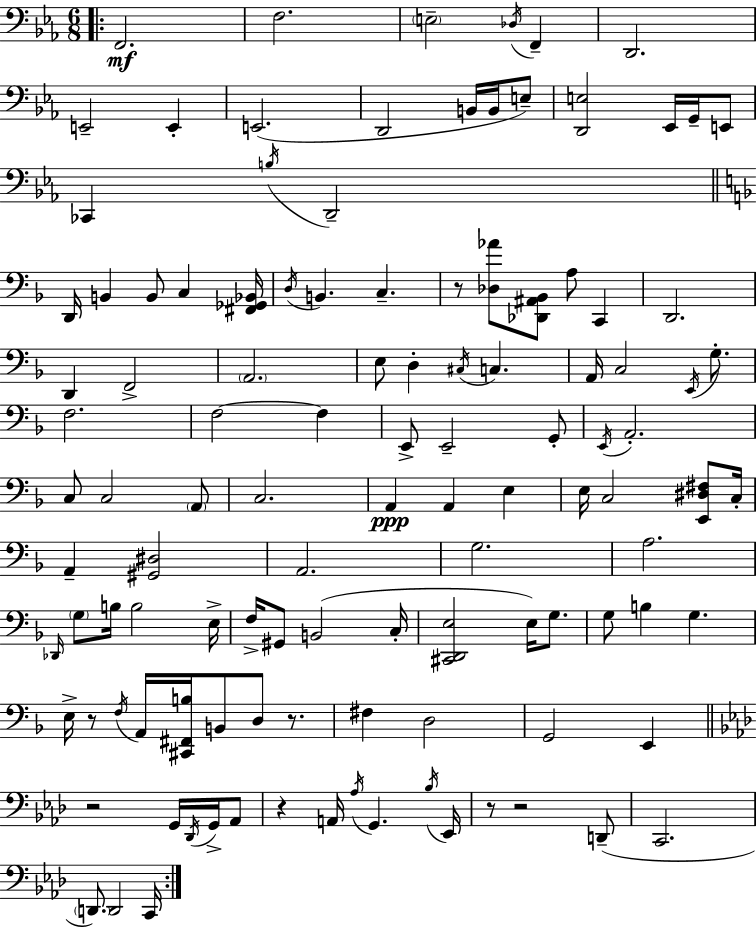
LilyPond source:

{
  \clef bass
  \numericTimeSignature
  \time 6/8
  \key c \minor
  \repeat volta 2 { \bar ".|:" f,2.\mf | f2. | \parenthesize e2-- \acciaccatura { des16 } f,4-- | d,2. | \break e,2-- e,4-. | e,2.( | d,2 b,16 b,16 e8--) | <d, e>2 ees,16 g,16-- e,8 | \break ces,4 \acciaccatura { b16 } d,2-- | \bar "||" \break \key d \minor d,16 b,4 b,8 c4 <fis, ges, bes,>16 | \acciaccatura { d16 } b,4. c4.-- | r8 <des aes'>8 <des, ais, bes,>8 a8 c,4 | d,2. | \break d,4 f,2-> | \parenthesize a,2. | e8 d4-. \acciaccatura { cis16 } c4. | a,16 c2 \acciaccatura { e,16 } g8.-. | \break f2. | f2~ f4 | e,8-> e,2-- g,8-. | \acciaccatura { e,16 } a,2.-. | \break c8 c2 \parenthesize a,8 | c2. | a,4\ppp a,4 e4 | e16 c2 <e, dis fis>8 c16-. | \break a,4-- <gis, dis>2 | a,2. | g2. | a2. | \break \grace { des,16 } \parenthesize g8 b16 b2 e16-> | f16-> gis,8 b,2( c16-. | <cis, d, e>2 e16) g8. | g8 b4 g4. | \break e16-> r8 \acciaccatura { f16 } a,16 <cis, fis, b>16 b,8 d8 r8. | fis4 d2 | g,2 e,4 | \bar "||" \break \key f \minor r2 g,16 \acciaccatura { des,16 } g,16-> aes,8 | r4 a,16 \acciaccatura { aes16 } g,4. \acciaccatura { bes16 } ees,16 | r8 r2 d,8--( | c,2. | \break \parenthesize d,8.) d,2 c,16 | }
}